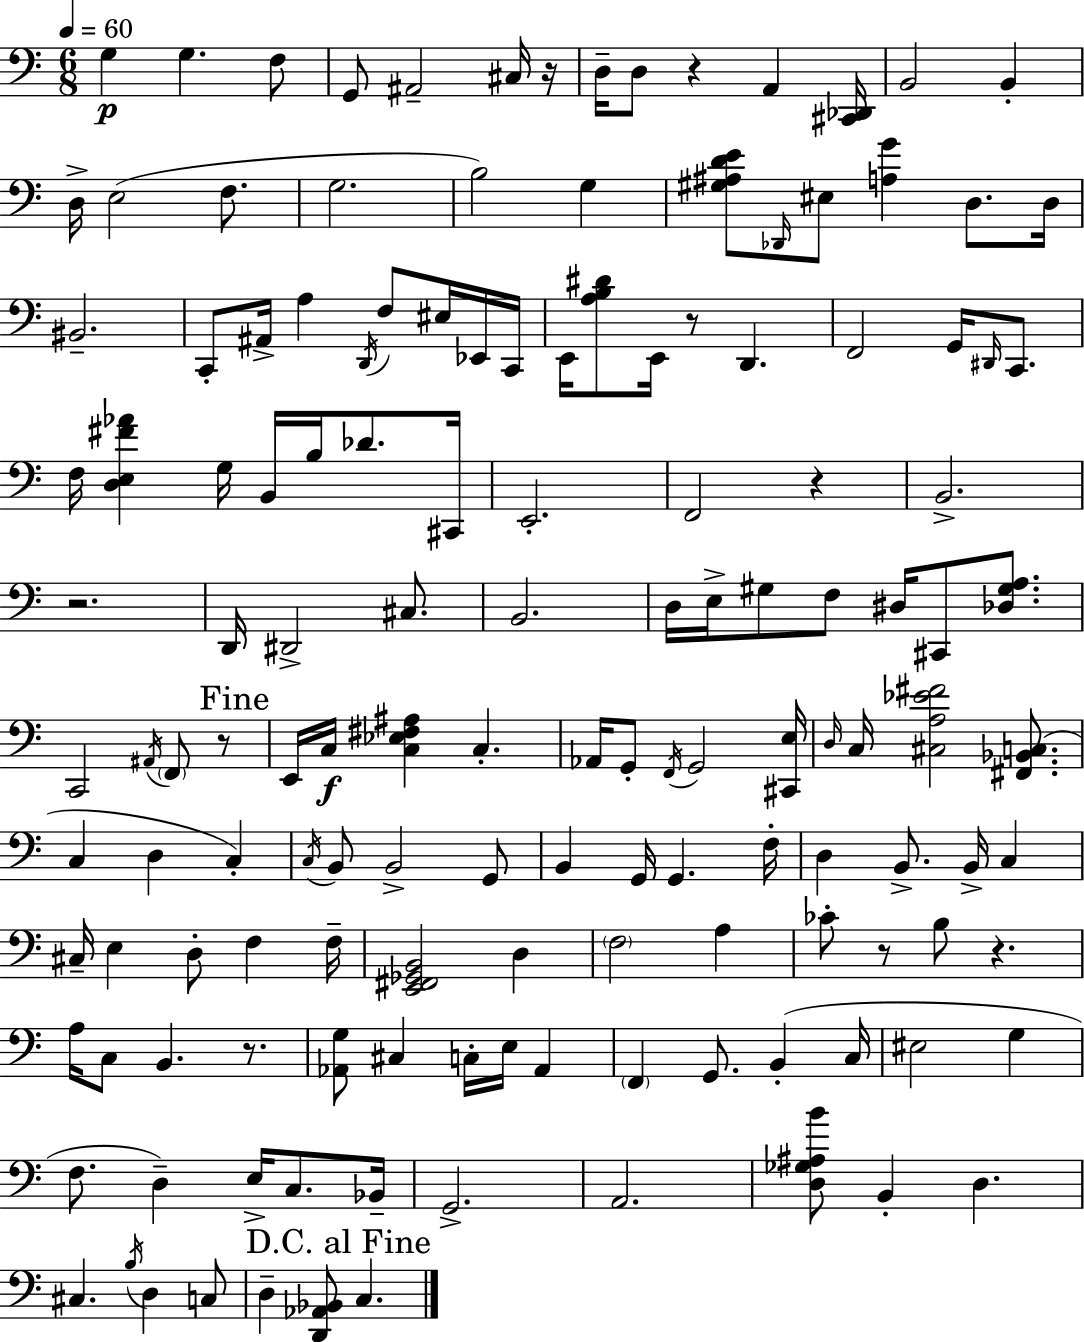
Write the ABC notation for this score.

X:1
T:
M:6/8
L:1/8
Q:1/4=60
K:Am clef=bass
!p!G,2 G,3 F, | G,, !tenuto!^A,,4 ^C,/2 z/2 | !tenuto!D,/2 D, z2 A,,2 [^C,,_D,,]/2 | B,,4 .B,,2 |
!accent!D,/2 (E,4 F,3/2 | G,6 | B,4) G,2 | [^G,^A,DE] {_D,,/2} ^E, [=A,=G]2 =D,3/2 =D,/2 |
!tenuto!^B,,6 | .C,, !accent!^A,,/2 =A,2 {/D,,/2} F, ^E,/2 _E,,/2 C,,/2 | E,,/2 [A,B,^D] E,,/2 z =D,,3 | F,,4 G,,/2 {^D,,/2} C,,3/2 |
F,/2 [D,E,^F_A]2 G,/2 B,,/2 B,/2 _D3/2 ^C,,/2 | .E,,6 | F,,4 z2 | !accent!B,,6 |
z6 | D,,/2 !accent!^D,,4 ^C,3/2 | B,,6 | D,/2 !accent!E,/2 ^G, F, ^D,/2 ^C,, [_D,^G,A,]3/2 |
C,,4 {/^A,,/2} F,, z "^Fine"| E,,/2 !f!C,/2 [C,_E,^F,^A,]2 .C,3 | _A,,/2 .G,, {/F,,/2} G,,4 [^C,,E,]/2 | {D,/2} C,/2 [^C,A,_E^F]4 ([^F,,_B,,=C,]3/2 |
C,2 D,2 .C,2) | {/C,/2} B,, !accent!B,,4 G,, | B,,2 G,,/2 G,,3 .F,/2 | D,2 !accent!B,,3/2 !accent!B,,/2 C,2 |
!tenuto!^C,/2 E,2 .D, F,2 !tenuto!F,/2 | [E,,^F,,_G,,B,,]4 D,2 | F,4 A,2 | ._C z B, z3 |
A,/2 C, B,,3 z3/2 | [_A,,G,] ^C,2 .=C,/2 E,/2 _A,,2 | F,,2 G,,3/2 (.B,,2 C,/2 | ^E,4 G,2 |
F,3/2 !tenuto!D,2) !accent!E,/2 C,3/2 !tenuto!_B,,/2 | !accent!G,,6 | A,,6 | [D,_G,^A,B] .B,,2 D,3 |
^C,3 {/B,/2} D,2 =C, | !tenuto!D,2 [D,,_A,,_B,,] C,3 "^D.C. al Fine"|]